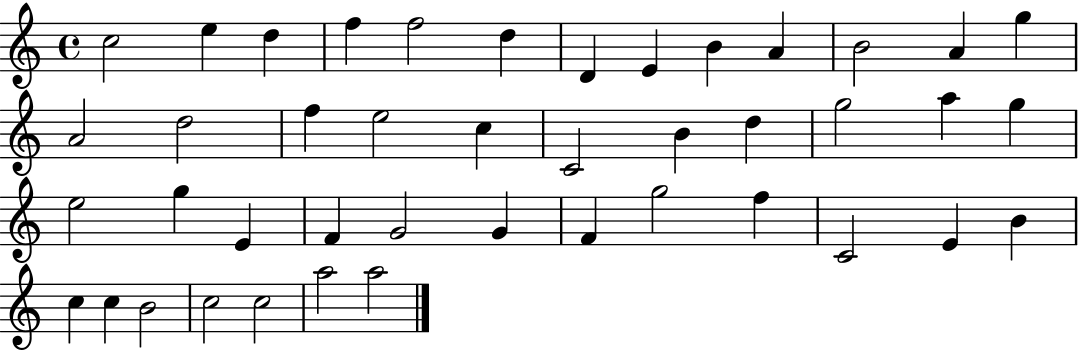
X:1
T:
M:C
L:1/8
K:C
c4 e2 d2 | f2 f4 d2 | D2 E2 B2 A2 | B4 A2 g2 |
A4 d4 | f2 e4 c2 | C4 B2 d2 | g4 a2 g2 |
e4 g2 E2 | F2 G4 G2 | F2 g4 f2 | C4 E2 B2 |
c2 c2 B4 | c4 c4 | a4 a4 |]